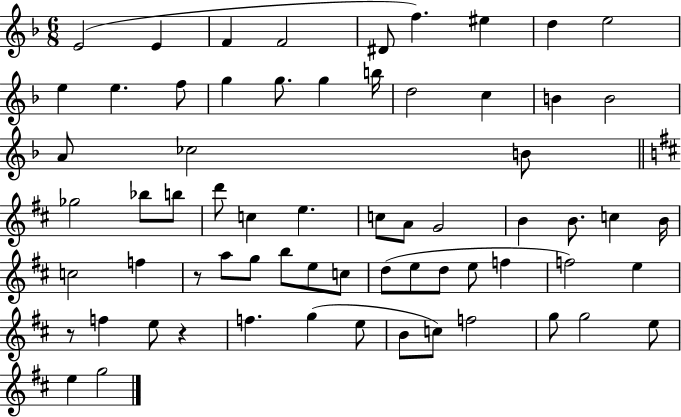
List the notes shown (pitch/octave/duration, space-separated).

E4/h E4/q F4/q F4/h D#4/e F5/q. E#5/q D5/q E5/h E5/q E5/q. F5/e G5/q G5/e. G5/q B5/s D5/h C5/q B4/q B4/h A4/e Cb5/h B4/e Gb5/h Bb5/e B5/e D6/e C5/q E5/q. C5/e A4/e G4/h B4/q B4/e. C5/q B4/s C5/h F5/q R/e A5/e G5/e B5/e E5/e C5/e D5/e E5/e D5/e E5/e F5/q F5/h E5/q R/e F5/q E5/e R/q F5/q. G5/q E5/e B4/e C5/e F5/h G5/e G5/h E5/e E5/q G5/h